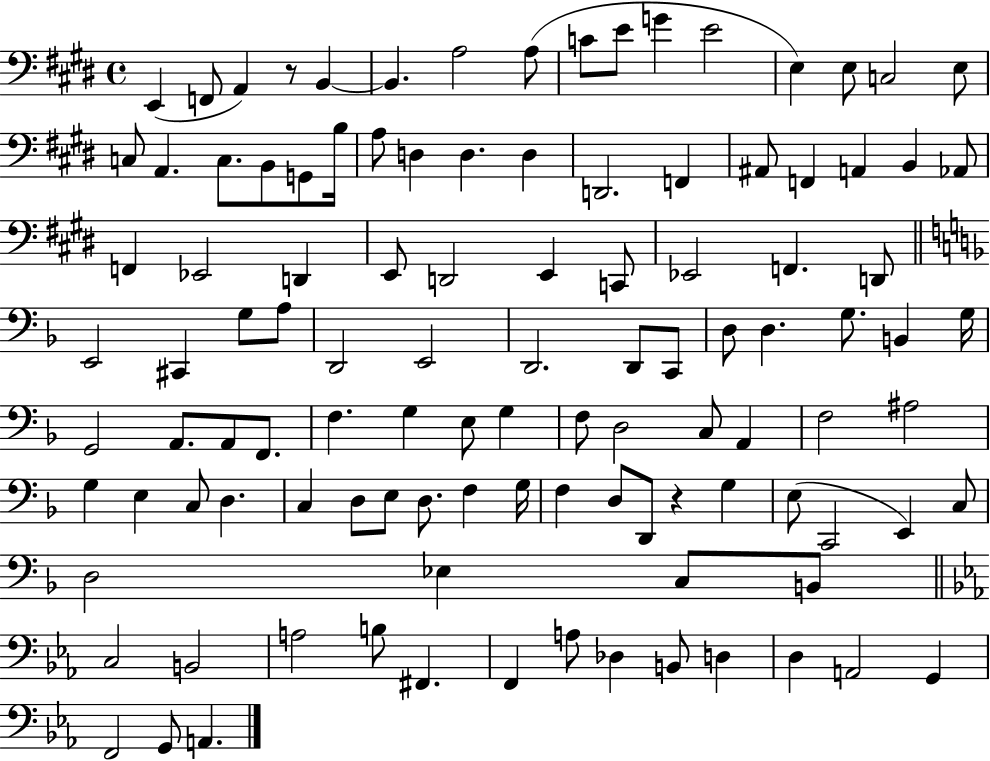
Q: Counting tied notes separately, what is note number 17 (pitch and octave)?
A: A2